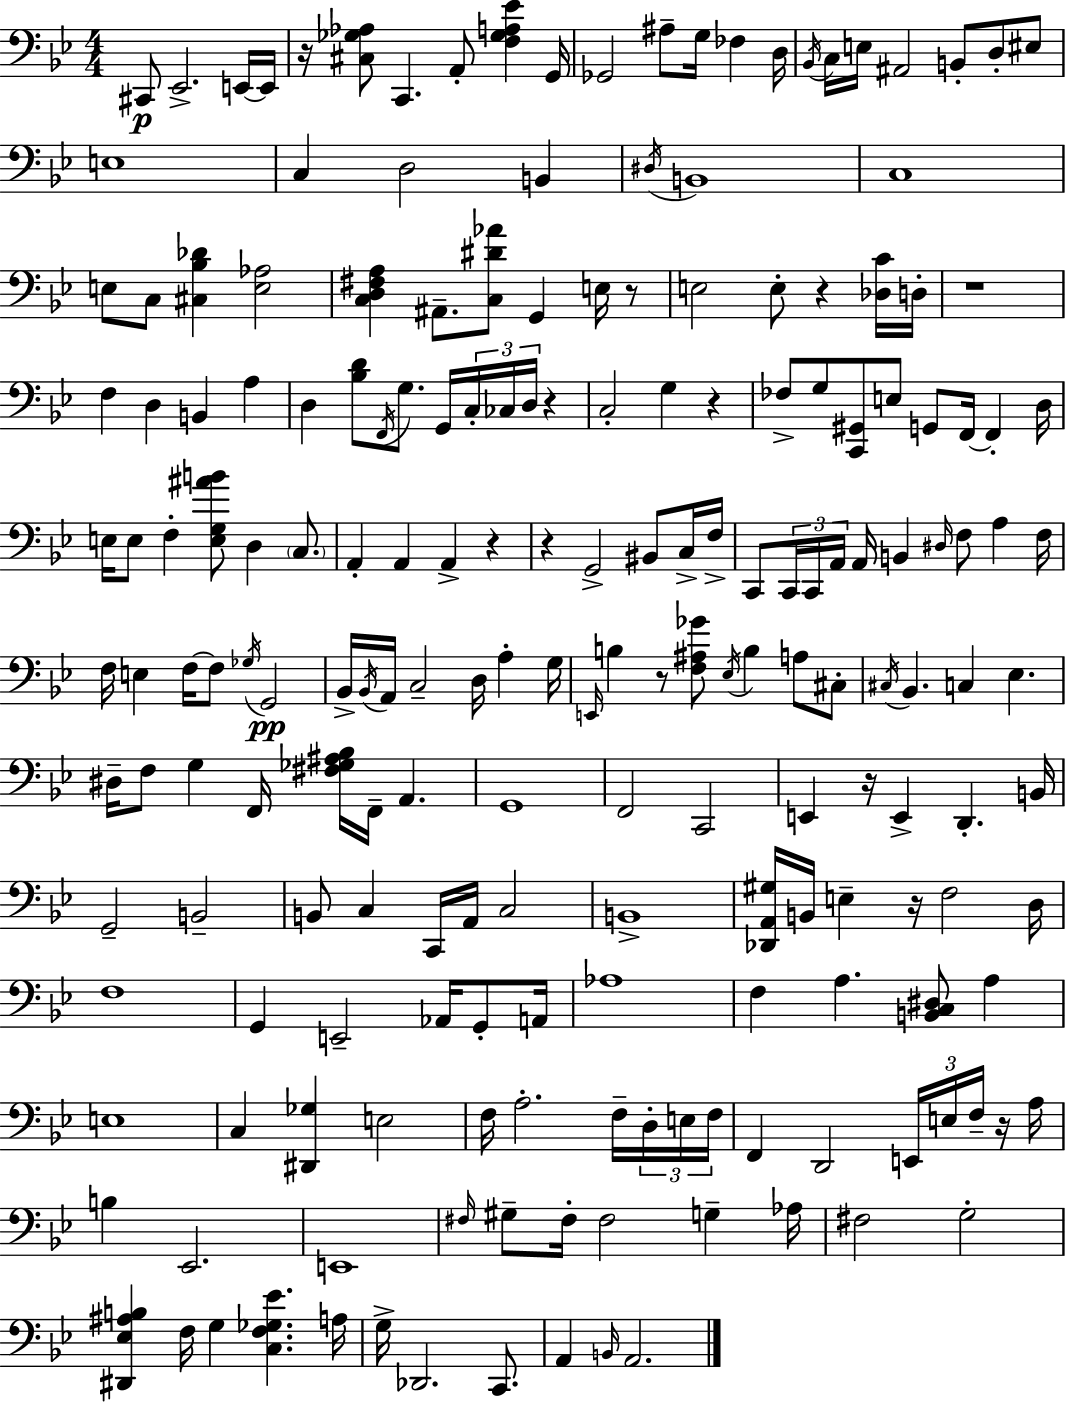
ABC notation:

X:1
T:
M:4/4
L:1/8
K:Gm clef=bass
!p!^C,, !accent!E,,6 =E,,/2- =E,,/2 | z/2 [^C,_G,_A,] =C,,3 .=A,, [F,_G,=A,E]2 =G,,/2 | _G,,4 !tenuto!^A, =G,/2 _F,2 D,/2 | {/B,,/2} C,/2 =E,/2 ^A,,4 .=B,, .D, ^E, |
=E,8 | C,2 D,4 =B,,2 | {/^D,/2} =B,,8 | C,8 |
=E, C, [^C,B,_D]2 [=E,_A,]4 | [C,D,^F,A,]2 !tenuto!^A,,3/2 [C,^D_A] G,,2 =E,/2 z | =E,4 .=E, z2 [_D,C]/2 .=D,/2 | z8 |
F,2 D,2 =B,,2 A,2 | D,2 [B,D] {/F,,/2} G,3/2 G,,/2 (3.C,/2 _C,/2 D,/2 z2 | .C,4 G,2 z2 | !accent!_F, G, [C,,^G,,] =E, =G,, =F,,/2- .=F,,2 D,/2 |
=E,/2 =E, .F,2 [=E,G,^A=B] D,2 C,3/2 | .A,,2 A,,2 !accent!A,,2 z2 | z2 !accent!G,,4 ^B,, !accent!C,/2 !accent!F,/2 | C,, (3C,,/2 C,,/2 A,,/2 A,,/2 =B,,2 {^D,/2} F, A,2 F,/2 |
F,/2 =E,2 F,/2- F, {/_G,/2} !pp!=G,,4 | !accent!B,,/2 {/B,,/2} A,,/2 !tenuto!C,4 D,/2 .A,2 G,/2 | {=E,,/2} =B,2 z [F,^A,_G] {/_E,/2} =B,2 =A, .^C, | {/^C,/2} B,,3 =C,2 E,3 |
!tenuto!^D,/2 F, G,2 F,,/2 [^F,_G,^A,B,]/2 !tenuto!=F,,/2 =A,,3 | G,,8 | F,,4 C,,4 | =E,,2 z/2 !accent!=E,,2 .D,,3 =B,,/2 |
!tenuto!G,,4 !tenuto!=B,,4 | =B,, C,2 C,,/2 A,,/2 C,4 | !accent!=B,,8 | [_D,,A,,^G,]/2 =B,,/2 !tenuto!=E,2 z/2 F,4 =D,/2 |
F,8 | G,,2 !tenuto!=E,,4 _A,,/2 .G,, =A,,/2 | _A,8 | F,2 A,3 [=B,,C,^D,] A,2 |
=E,8 | C,2 [^D,,_G,]2 =E,4 | F,/2 .A,6 !tenuto!F,/2 (3.D,/2 =E,/2 F,/2 | F,,2 D,,4 (3=E,,/2 =E,/2 !tenuto!F,/2 z/2 A,/2 |
=B,2 E,,6 | =E,,8 | {^F,/2} !tenuto!^G, .^F,/2 ^F,4 !tenuto!=G,2 _A,/2 | ^F,4 .G,4 |
[^D,,E,^A,=B,]2 F,/2 G,2 [C,F,_G,E]3 =A,/2 | !accent!G,/2 _D,,6 C,,3/2 | A,,2 {=B,,/2} A,,6 |]